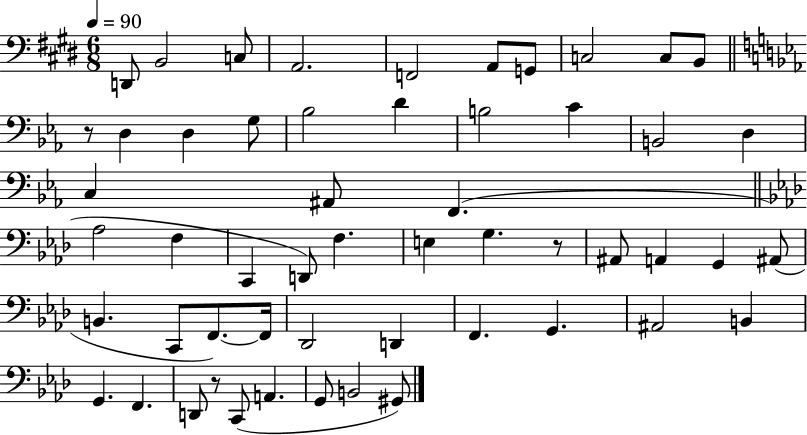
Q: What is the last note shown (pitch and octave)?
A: G#2